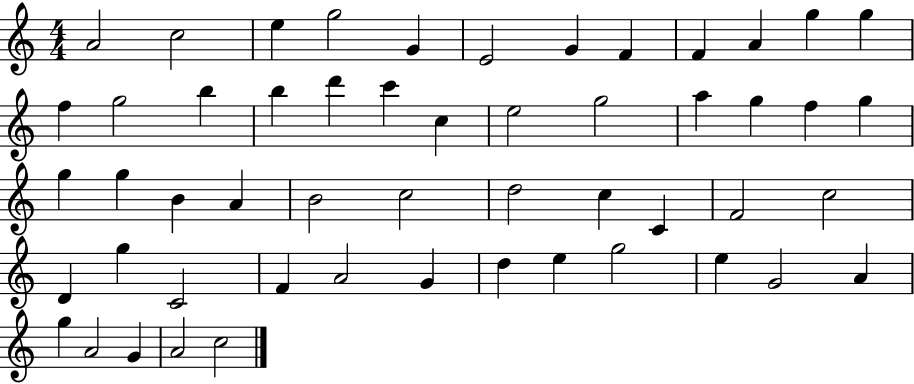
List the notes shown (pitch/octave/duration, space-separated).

A4/h C5/h E5/q G5/h G4/q E4/h G4/q F4/q F4/q A4/q G5/q G5/q F5/q G5/h B5/q B5/q D6/q C6/q C5/q E5/h G5/h A5/q G5/q F5/q G5/q G5/q G5/q B4/q A4/q B4/h C5/h D5/h C5/q C4/q F4/h C5/h D4/q G5/q C4/h F4/q A4/h G4/q D5/q E5/q G5/h E5/q G4/h A4/q G5/q A4/h G4/q A4/h C5/h